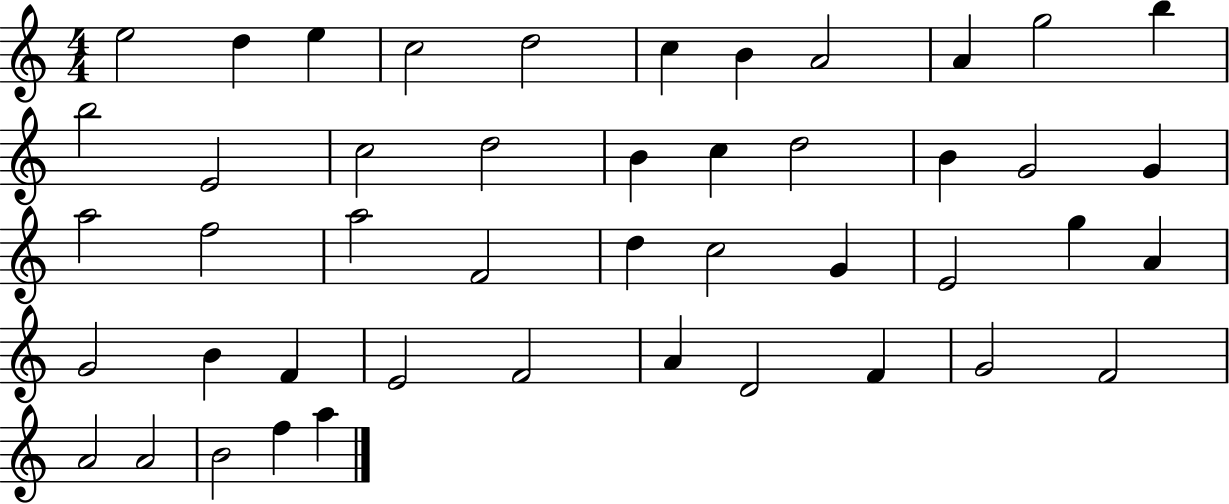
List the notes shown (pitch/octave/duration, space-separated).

E5/h D5/q E5/q C5/h D5/h C5/q B4/q A4/h A4/q G5/h B5/q B5/h E4/h C5/h D5/h B4/q C5/q D5/h B4/q G4/h G4/q A5/h F5/h A5/h F4/h D5/q C5/h G4/q E4/h G5/q A4/q G4/h B4/q F4/q E4/h F4/h A4/q D4/h F4/q G4/h F4/h A4/h A4/h B4/h F5/q A5/q